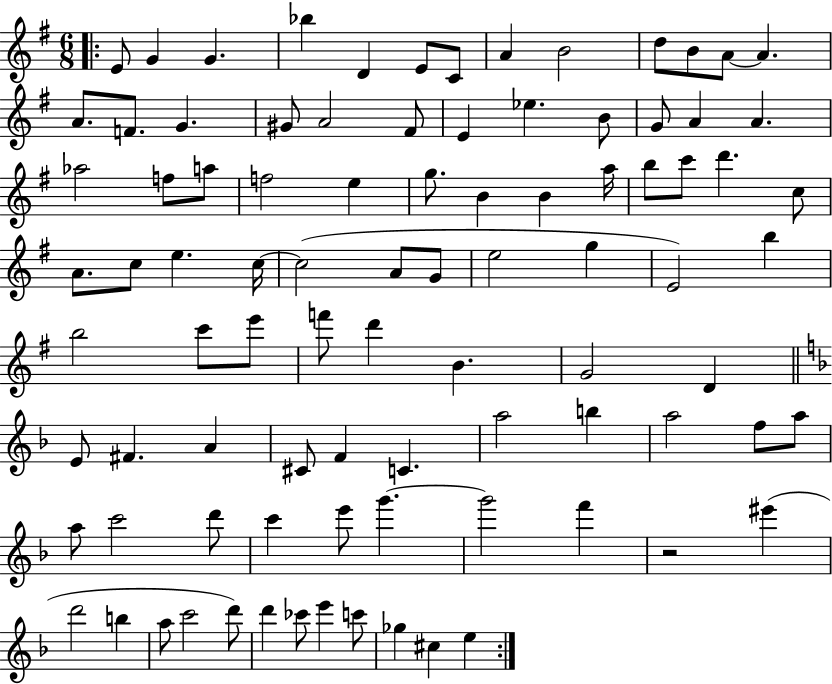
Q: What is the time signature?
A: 6/8